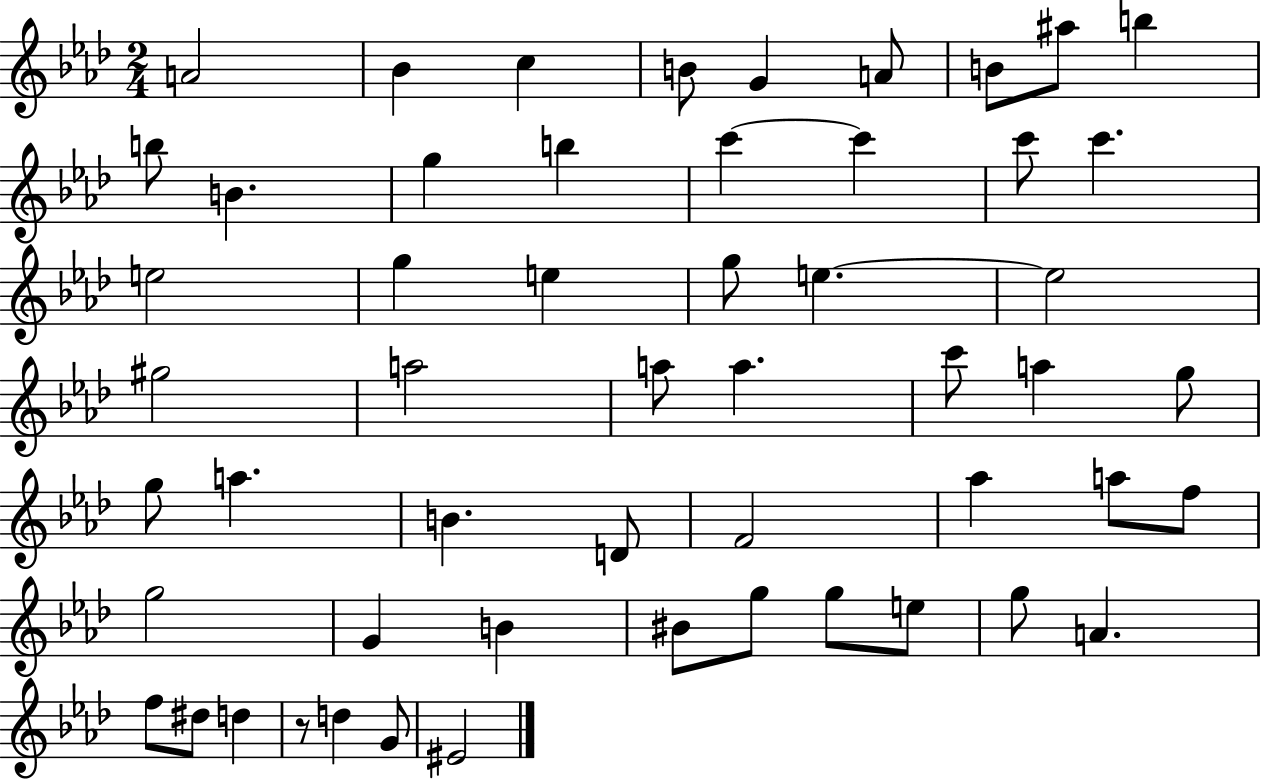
{
  \clef treble
  \numericTimeSignature
  \time 2/4
  \key aes \major
  a'2 | bes'4 c''4 | b'8 g'4 a'8 | b'8 ais''8 b''4 | \break b''8 b'4. | g''4 b''4 | c'''4~ c'''4 | c'''8 c'''4. | \break e''2 | g''4 e''4 | g''8 e''4.~ | e''2 | \break gis''2 | a''2 | a''8 a''4. | c'''8 a''4 g''8 | \break g''8 a''4. | b'4. d'8 | f'2 | aes''4 a''8 f''8 | \break g''2 | g'4 b'4 | bis'8 g''8 g''8 e''8 | g''8 a'4. | \break f''8 dis''8 d''4 | r8 d''4 g'8 | eis'2 | \bar "|."
}